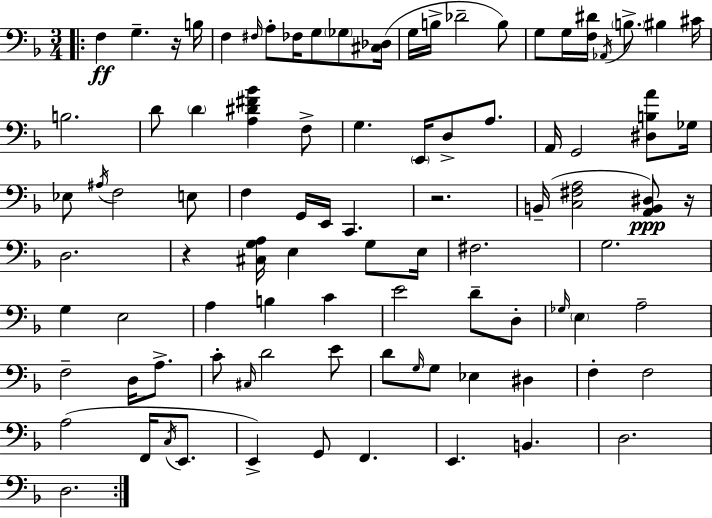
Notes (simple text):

F3/q G3/q. R/s B3/s F3/q {F#3/s} A3/e Fb3/s G3/e Gb3/e [C#3,Db3]/s G3/s B3/s Db4/h B3/e G3/e G3/s [F3,D#4]/s {Ab2/s} B3/e. B#3/q C#4/s B3/h. D4/e D4/q [A3,D#4,F#4,Bb4]/q F3/e G3/q. E2/s D3/e A3/e. A2/s G2/h [D#3,B3,A4]/e Gb3/s Eb3/e {A#3/s} F3/h E3/e F3/q G2/s E2/s C2/q. R/h. B2/s [C3,F#3,A3]/h [A2,B2,D#3]/e R/s D3/h. R/q [C#3,G3,A3]/s E3/q G3/e E3/s F#3/h. G3/h. G3/q E3/h A3/q B3/q C4/q E4/h D4/e D3/e {Gb3/s} E3/q A3/h F3/h D3/s A3/e. C4/e {C#3/s} D4/h E4/e D4/e {G3/s} G3/e Eb3/q D#3/q F3/q F3/h A3/h F2/s {C3/s} E2/e. E2/q G2/e F2/q. E2/q. B2/q. D3/h. D3/h.